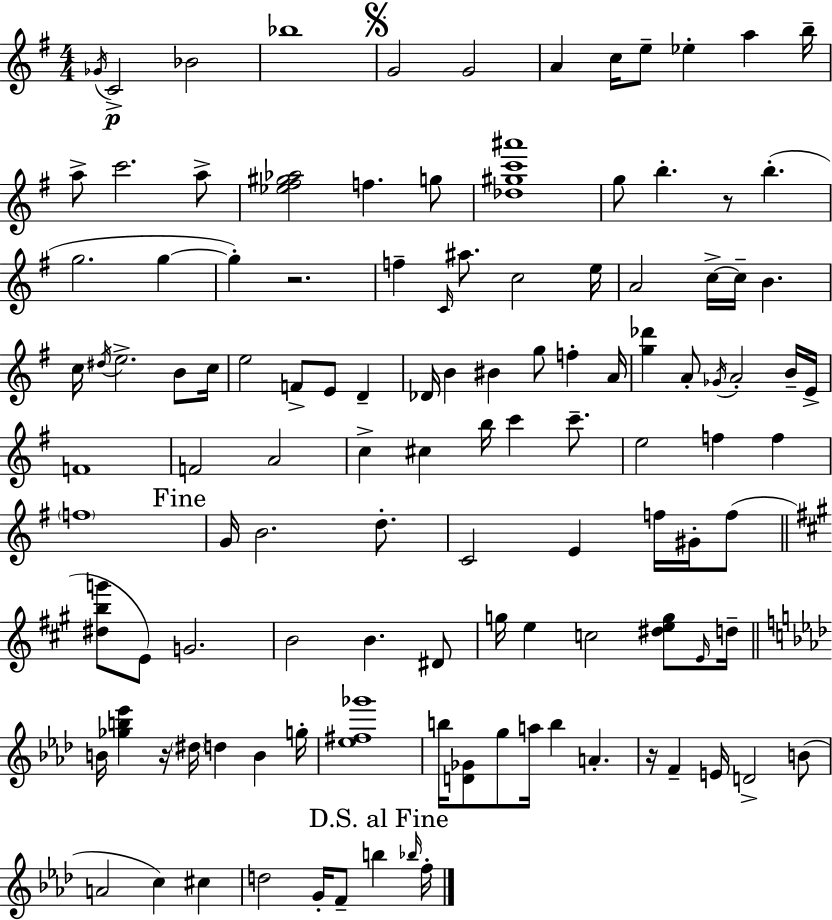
{
  \clef treble
  \numericTimeSignature
  \time 4/4
  \key e \minor
  \acciaccatura { ges'16 }\p c'2-> bes'2 | bes''1 | \mark \markup { \musicglyph "scripts.segno" } g'2 g'2 | a'4 c''16 e''8-- ees''4-. a''4 b''16-- | \break a''8-> c'''2. a''8-> | <ees'' fis'' gis'' aes''>2 f''4. g''8 | <des'' gis'' c''' ais'''>1 | g''8 b''4.-. r8 b''4.-.( | \break g''2. g''4~ | g''4-.) r2. | f''4-- \grace { c'16 } ais''8. c''2 e''16 | a'2 c''16->~ c''16-- b'4. | \break c''16 \acciaccatura { dis''16 } e''2.-> b'8 c''16 | e''2 f'8-> e'8 d'4-- | des'16 b'4 bis'4 g''8 f''4-. a'16 | <g'' des'''>4 a'8-. \acciaccatura { ges'16 } a'2-. b'16-- e'16-> | \break f'1 | f'2 a'2 | c''4-> cis''4 b''16 c'''4 c'''8.-- | e''2 f''4 f''4 | \break \parenthesize f''1 | \once \override Score.RehearsalMark.break-visibility = #begin-of-line-invisible \once \override Score.RehearsalMark.self-alignment-X = #RIGHT \mark "Fine" g'16 b'2. d''8.-. | c'2 e'4 f''16 gis'16-. f''8( | \bar "||" \break \key a \major <dis'' b'' g'''>8 e'8) g'2. | b'2 b'4. dis'8 | g''16 e''4 c''2 <dis'' e'' g''>8 \grace { e'16 } d''16-- | \bar "||" \break \key aes \major b'16 <ges'' b'' ees'''>4 r16 \parenthesize dis''16 d''4 b'4 g''16-. | <ees'' fis'' ges'''>1 | b''16 <d' ges'>8 g''8 a''16 b''4 a'4.-. | r16 f'4-- e'16 d'2-> b'8( | \break a'2 c''4) cis''4 | d''2 g'16-. f'8-- b''4 \grace { bes''16 } f''16-. | \once \override Score.RehearsalMark.break-visibility = #begin-of-line-invisible \once \override Score.RehearsalMark.self-alignment-X = #RIGHT \mark "D.S. al Fine" \bar "|."
}